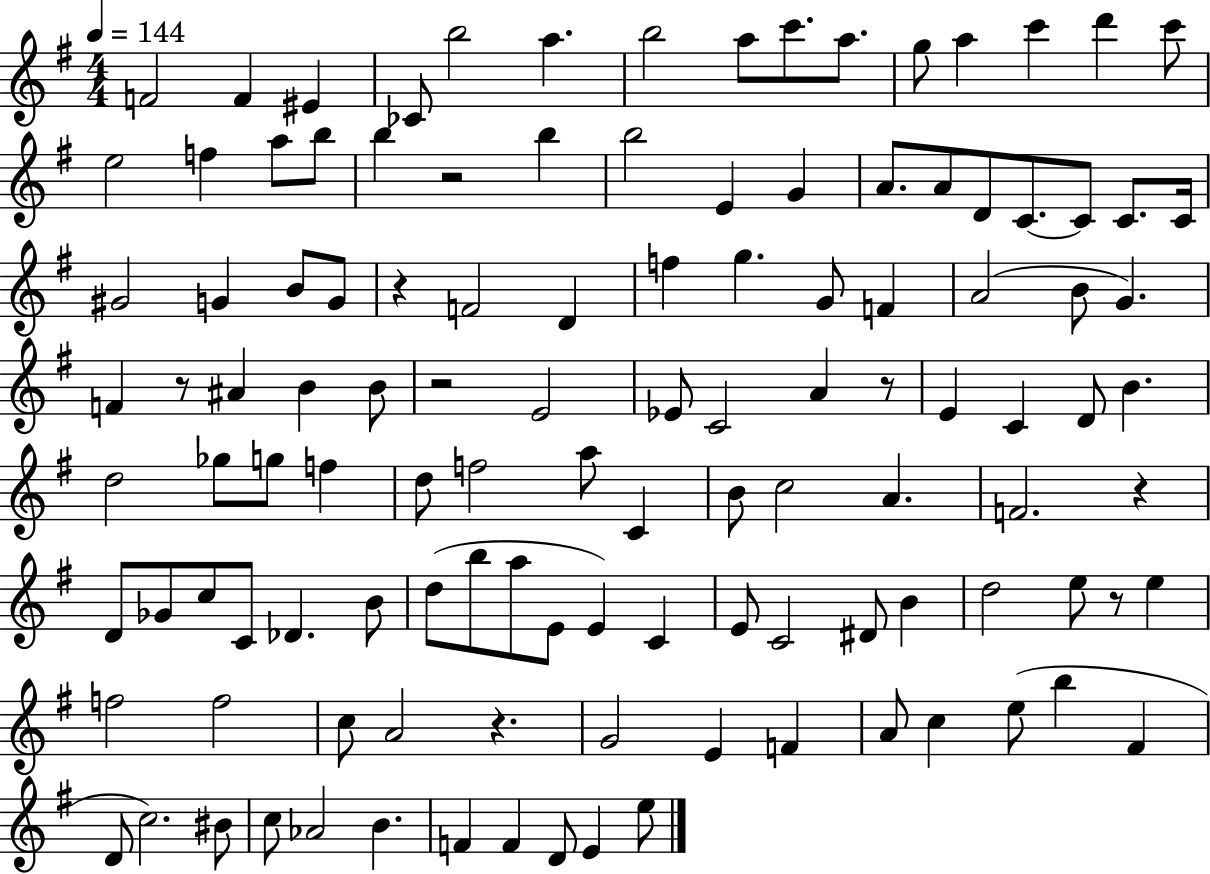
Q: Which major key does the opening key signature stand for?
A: G major